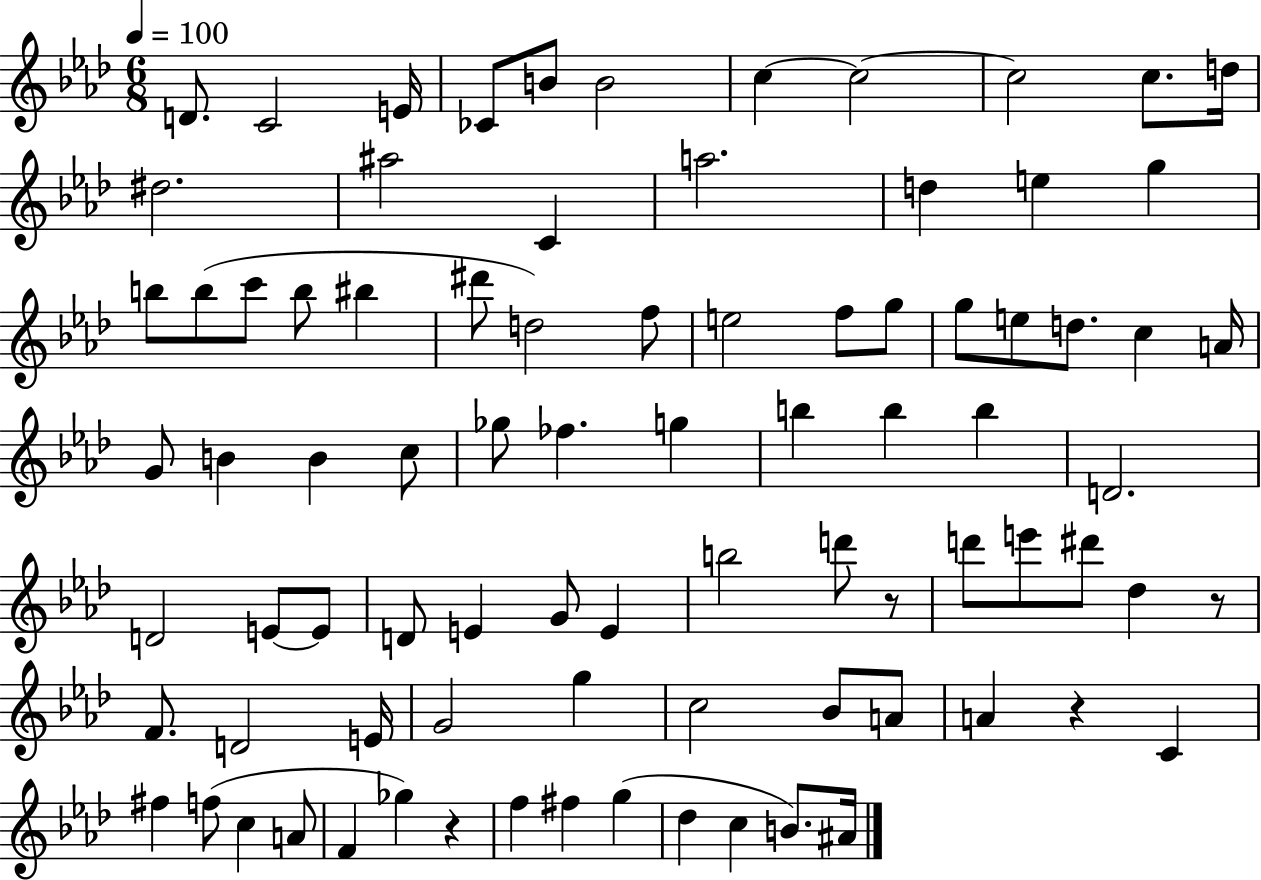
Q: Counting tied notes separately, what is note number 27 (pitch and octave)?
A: E5